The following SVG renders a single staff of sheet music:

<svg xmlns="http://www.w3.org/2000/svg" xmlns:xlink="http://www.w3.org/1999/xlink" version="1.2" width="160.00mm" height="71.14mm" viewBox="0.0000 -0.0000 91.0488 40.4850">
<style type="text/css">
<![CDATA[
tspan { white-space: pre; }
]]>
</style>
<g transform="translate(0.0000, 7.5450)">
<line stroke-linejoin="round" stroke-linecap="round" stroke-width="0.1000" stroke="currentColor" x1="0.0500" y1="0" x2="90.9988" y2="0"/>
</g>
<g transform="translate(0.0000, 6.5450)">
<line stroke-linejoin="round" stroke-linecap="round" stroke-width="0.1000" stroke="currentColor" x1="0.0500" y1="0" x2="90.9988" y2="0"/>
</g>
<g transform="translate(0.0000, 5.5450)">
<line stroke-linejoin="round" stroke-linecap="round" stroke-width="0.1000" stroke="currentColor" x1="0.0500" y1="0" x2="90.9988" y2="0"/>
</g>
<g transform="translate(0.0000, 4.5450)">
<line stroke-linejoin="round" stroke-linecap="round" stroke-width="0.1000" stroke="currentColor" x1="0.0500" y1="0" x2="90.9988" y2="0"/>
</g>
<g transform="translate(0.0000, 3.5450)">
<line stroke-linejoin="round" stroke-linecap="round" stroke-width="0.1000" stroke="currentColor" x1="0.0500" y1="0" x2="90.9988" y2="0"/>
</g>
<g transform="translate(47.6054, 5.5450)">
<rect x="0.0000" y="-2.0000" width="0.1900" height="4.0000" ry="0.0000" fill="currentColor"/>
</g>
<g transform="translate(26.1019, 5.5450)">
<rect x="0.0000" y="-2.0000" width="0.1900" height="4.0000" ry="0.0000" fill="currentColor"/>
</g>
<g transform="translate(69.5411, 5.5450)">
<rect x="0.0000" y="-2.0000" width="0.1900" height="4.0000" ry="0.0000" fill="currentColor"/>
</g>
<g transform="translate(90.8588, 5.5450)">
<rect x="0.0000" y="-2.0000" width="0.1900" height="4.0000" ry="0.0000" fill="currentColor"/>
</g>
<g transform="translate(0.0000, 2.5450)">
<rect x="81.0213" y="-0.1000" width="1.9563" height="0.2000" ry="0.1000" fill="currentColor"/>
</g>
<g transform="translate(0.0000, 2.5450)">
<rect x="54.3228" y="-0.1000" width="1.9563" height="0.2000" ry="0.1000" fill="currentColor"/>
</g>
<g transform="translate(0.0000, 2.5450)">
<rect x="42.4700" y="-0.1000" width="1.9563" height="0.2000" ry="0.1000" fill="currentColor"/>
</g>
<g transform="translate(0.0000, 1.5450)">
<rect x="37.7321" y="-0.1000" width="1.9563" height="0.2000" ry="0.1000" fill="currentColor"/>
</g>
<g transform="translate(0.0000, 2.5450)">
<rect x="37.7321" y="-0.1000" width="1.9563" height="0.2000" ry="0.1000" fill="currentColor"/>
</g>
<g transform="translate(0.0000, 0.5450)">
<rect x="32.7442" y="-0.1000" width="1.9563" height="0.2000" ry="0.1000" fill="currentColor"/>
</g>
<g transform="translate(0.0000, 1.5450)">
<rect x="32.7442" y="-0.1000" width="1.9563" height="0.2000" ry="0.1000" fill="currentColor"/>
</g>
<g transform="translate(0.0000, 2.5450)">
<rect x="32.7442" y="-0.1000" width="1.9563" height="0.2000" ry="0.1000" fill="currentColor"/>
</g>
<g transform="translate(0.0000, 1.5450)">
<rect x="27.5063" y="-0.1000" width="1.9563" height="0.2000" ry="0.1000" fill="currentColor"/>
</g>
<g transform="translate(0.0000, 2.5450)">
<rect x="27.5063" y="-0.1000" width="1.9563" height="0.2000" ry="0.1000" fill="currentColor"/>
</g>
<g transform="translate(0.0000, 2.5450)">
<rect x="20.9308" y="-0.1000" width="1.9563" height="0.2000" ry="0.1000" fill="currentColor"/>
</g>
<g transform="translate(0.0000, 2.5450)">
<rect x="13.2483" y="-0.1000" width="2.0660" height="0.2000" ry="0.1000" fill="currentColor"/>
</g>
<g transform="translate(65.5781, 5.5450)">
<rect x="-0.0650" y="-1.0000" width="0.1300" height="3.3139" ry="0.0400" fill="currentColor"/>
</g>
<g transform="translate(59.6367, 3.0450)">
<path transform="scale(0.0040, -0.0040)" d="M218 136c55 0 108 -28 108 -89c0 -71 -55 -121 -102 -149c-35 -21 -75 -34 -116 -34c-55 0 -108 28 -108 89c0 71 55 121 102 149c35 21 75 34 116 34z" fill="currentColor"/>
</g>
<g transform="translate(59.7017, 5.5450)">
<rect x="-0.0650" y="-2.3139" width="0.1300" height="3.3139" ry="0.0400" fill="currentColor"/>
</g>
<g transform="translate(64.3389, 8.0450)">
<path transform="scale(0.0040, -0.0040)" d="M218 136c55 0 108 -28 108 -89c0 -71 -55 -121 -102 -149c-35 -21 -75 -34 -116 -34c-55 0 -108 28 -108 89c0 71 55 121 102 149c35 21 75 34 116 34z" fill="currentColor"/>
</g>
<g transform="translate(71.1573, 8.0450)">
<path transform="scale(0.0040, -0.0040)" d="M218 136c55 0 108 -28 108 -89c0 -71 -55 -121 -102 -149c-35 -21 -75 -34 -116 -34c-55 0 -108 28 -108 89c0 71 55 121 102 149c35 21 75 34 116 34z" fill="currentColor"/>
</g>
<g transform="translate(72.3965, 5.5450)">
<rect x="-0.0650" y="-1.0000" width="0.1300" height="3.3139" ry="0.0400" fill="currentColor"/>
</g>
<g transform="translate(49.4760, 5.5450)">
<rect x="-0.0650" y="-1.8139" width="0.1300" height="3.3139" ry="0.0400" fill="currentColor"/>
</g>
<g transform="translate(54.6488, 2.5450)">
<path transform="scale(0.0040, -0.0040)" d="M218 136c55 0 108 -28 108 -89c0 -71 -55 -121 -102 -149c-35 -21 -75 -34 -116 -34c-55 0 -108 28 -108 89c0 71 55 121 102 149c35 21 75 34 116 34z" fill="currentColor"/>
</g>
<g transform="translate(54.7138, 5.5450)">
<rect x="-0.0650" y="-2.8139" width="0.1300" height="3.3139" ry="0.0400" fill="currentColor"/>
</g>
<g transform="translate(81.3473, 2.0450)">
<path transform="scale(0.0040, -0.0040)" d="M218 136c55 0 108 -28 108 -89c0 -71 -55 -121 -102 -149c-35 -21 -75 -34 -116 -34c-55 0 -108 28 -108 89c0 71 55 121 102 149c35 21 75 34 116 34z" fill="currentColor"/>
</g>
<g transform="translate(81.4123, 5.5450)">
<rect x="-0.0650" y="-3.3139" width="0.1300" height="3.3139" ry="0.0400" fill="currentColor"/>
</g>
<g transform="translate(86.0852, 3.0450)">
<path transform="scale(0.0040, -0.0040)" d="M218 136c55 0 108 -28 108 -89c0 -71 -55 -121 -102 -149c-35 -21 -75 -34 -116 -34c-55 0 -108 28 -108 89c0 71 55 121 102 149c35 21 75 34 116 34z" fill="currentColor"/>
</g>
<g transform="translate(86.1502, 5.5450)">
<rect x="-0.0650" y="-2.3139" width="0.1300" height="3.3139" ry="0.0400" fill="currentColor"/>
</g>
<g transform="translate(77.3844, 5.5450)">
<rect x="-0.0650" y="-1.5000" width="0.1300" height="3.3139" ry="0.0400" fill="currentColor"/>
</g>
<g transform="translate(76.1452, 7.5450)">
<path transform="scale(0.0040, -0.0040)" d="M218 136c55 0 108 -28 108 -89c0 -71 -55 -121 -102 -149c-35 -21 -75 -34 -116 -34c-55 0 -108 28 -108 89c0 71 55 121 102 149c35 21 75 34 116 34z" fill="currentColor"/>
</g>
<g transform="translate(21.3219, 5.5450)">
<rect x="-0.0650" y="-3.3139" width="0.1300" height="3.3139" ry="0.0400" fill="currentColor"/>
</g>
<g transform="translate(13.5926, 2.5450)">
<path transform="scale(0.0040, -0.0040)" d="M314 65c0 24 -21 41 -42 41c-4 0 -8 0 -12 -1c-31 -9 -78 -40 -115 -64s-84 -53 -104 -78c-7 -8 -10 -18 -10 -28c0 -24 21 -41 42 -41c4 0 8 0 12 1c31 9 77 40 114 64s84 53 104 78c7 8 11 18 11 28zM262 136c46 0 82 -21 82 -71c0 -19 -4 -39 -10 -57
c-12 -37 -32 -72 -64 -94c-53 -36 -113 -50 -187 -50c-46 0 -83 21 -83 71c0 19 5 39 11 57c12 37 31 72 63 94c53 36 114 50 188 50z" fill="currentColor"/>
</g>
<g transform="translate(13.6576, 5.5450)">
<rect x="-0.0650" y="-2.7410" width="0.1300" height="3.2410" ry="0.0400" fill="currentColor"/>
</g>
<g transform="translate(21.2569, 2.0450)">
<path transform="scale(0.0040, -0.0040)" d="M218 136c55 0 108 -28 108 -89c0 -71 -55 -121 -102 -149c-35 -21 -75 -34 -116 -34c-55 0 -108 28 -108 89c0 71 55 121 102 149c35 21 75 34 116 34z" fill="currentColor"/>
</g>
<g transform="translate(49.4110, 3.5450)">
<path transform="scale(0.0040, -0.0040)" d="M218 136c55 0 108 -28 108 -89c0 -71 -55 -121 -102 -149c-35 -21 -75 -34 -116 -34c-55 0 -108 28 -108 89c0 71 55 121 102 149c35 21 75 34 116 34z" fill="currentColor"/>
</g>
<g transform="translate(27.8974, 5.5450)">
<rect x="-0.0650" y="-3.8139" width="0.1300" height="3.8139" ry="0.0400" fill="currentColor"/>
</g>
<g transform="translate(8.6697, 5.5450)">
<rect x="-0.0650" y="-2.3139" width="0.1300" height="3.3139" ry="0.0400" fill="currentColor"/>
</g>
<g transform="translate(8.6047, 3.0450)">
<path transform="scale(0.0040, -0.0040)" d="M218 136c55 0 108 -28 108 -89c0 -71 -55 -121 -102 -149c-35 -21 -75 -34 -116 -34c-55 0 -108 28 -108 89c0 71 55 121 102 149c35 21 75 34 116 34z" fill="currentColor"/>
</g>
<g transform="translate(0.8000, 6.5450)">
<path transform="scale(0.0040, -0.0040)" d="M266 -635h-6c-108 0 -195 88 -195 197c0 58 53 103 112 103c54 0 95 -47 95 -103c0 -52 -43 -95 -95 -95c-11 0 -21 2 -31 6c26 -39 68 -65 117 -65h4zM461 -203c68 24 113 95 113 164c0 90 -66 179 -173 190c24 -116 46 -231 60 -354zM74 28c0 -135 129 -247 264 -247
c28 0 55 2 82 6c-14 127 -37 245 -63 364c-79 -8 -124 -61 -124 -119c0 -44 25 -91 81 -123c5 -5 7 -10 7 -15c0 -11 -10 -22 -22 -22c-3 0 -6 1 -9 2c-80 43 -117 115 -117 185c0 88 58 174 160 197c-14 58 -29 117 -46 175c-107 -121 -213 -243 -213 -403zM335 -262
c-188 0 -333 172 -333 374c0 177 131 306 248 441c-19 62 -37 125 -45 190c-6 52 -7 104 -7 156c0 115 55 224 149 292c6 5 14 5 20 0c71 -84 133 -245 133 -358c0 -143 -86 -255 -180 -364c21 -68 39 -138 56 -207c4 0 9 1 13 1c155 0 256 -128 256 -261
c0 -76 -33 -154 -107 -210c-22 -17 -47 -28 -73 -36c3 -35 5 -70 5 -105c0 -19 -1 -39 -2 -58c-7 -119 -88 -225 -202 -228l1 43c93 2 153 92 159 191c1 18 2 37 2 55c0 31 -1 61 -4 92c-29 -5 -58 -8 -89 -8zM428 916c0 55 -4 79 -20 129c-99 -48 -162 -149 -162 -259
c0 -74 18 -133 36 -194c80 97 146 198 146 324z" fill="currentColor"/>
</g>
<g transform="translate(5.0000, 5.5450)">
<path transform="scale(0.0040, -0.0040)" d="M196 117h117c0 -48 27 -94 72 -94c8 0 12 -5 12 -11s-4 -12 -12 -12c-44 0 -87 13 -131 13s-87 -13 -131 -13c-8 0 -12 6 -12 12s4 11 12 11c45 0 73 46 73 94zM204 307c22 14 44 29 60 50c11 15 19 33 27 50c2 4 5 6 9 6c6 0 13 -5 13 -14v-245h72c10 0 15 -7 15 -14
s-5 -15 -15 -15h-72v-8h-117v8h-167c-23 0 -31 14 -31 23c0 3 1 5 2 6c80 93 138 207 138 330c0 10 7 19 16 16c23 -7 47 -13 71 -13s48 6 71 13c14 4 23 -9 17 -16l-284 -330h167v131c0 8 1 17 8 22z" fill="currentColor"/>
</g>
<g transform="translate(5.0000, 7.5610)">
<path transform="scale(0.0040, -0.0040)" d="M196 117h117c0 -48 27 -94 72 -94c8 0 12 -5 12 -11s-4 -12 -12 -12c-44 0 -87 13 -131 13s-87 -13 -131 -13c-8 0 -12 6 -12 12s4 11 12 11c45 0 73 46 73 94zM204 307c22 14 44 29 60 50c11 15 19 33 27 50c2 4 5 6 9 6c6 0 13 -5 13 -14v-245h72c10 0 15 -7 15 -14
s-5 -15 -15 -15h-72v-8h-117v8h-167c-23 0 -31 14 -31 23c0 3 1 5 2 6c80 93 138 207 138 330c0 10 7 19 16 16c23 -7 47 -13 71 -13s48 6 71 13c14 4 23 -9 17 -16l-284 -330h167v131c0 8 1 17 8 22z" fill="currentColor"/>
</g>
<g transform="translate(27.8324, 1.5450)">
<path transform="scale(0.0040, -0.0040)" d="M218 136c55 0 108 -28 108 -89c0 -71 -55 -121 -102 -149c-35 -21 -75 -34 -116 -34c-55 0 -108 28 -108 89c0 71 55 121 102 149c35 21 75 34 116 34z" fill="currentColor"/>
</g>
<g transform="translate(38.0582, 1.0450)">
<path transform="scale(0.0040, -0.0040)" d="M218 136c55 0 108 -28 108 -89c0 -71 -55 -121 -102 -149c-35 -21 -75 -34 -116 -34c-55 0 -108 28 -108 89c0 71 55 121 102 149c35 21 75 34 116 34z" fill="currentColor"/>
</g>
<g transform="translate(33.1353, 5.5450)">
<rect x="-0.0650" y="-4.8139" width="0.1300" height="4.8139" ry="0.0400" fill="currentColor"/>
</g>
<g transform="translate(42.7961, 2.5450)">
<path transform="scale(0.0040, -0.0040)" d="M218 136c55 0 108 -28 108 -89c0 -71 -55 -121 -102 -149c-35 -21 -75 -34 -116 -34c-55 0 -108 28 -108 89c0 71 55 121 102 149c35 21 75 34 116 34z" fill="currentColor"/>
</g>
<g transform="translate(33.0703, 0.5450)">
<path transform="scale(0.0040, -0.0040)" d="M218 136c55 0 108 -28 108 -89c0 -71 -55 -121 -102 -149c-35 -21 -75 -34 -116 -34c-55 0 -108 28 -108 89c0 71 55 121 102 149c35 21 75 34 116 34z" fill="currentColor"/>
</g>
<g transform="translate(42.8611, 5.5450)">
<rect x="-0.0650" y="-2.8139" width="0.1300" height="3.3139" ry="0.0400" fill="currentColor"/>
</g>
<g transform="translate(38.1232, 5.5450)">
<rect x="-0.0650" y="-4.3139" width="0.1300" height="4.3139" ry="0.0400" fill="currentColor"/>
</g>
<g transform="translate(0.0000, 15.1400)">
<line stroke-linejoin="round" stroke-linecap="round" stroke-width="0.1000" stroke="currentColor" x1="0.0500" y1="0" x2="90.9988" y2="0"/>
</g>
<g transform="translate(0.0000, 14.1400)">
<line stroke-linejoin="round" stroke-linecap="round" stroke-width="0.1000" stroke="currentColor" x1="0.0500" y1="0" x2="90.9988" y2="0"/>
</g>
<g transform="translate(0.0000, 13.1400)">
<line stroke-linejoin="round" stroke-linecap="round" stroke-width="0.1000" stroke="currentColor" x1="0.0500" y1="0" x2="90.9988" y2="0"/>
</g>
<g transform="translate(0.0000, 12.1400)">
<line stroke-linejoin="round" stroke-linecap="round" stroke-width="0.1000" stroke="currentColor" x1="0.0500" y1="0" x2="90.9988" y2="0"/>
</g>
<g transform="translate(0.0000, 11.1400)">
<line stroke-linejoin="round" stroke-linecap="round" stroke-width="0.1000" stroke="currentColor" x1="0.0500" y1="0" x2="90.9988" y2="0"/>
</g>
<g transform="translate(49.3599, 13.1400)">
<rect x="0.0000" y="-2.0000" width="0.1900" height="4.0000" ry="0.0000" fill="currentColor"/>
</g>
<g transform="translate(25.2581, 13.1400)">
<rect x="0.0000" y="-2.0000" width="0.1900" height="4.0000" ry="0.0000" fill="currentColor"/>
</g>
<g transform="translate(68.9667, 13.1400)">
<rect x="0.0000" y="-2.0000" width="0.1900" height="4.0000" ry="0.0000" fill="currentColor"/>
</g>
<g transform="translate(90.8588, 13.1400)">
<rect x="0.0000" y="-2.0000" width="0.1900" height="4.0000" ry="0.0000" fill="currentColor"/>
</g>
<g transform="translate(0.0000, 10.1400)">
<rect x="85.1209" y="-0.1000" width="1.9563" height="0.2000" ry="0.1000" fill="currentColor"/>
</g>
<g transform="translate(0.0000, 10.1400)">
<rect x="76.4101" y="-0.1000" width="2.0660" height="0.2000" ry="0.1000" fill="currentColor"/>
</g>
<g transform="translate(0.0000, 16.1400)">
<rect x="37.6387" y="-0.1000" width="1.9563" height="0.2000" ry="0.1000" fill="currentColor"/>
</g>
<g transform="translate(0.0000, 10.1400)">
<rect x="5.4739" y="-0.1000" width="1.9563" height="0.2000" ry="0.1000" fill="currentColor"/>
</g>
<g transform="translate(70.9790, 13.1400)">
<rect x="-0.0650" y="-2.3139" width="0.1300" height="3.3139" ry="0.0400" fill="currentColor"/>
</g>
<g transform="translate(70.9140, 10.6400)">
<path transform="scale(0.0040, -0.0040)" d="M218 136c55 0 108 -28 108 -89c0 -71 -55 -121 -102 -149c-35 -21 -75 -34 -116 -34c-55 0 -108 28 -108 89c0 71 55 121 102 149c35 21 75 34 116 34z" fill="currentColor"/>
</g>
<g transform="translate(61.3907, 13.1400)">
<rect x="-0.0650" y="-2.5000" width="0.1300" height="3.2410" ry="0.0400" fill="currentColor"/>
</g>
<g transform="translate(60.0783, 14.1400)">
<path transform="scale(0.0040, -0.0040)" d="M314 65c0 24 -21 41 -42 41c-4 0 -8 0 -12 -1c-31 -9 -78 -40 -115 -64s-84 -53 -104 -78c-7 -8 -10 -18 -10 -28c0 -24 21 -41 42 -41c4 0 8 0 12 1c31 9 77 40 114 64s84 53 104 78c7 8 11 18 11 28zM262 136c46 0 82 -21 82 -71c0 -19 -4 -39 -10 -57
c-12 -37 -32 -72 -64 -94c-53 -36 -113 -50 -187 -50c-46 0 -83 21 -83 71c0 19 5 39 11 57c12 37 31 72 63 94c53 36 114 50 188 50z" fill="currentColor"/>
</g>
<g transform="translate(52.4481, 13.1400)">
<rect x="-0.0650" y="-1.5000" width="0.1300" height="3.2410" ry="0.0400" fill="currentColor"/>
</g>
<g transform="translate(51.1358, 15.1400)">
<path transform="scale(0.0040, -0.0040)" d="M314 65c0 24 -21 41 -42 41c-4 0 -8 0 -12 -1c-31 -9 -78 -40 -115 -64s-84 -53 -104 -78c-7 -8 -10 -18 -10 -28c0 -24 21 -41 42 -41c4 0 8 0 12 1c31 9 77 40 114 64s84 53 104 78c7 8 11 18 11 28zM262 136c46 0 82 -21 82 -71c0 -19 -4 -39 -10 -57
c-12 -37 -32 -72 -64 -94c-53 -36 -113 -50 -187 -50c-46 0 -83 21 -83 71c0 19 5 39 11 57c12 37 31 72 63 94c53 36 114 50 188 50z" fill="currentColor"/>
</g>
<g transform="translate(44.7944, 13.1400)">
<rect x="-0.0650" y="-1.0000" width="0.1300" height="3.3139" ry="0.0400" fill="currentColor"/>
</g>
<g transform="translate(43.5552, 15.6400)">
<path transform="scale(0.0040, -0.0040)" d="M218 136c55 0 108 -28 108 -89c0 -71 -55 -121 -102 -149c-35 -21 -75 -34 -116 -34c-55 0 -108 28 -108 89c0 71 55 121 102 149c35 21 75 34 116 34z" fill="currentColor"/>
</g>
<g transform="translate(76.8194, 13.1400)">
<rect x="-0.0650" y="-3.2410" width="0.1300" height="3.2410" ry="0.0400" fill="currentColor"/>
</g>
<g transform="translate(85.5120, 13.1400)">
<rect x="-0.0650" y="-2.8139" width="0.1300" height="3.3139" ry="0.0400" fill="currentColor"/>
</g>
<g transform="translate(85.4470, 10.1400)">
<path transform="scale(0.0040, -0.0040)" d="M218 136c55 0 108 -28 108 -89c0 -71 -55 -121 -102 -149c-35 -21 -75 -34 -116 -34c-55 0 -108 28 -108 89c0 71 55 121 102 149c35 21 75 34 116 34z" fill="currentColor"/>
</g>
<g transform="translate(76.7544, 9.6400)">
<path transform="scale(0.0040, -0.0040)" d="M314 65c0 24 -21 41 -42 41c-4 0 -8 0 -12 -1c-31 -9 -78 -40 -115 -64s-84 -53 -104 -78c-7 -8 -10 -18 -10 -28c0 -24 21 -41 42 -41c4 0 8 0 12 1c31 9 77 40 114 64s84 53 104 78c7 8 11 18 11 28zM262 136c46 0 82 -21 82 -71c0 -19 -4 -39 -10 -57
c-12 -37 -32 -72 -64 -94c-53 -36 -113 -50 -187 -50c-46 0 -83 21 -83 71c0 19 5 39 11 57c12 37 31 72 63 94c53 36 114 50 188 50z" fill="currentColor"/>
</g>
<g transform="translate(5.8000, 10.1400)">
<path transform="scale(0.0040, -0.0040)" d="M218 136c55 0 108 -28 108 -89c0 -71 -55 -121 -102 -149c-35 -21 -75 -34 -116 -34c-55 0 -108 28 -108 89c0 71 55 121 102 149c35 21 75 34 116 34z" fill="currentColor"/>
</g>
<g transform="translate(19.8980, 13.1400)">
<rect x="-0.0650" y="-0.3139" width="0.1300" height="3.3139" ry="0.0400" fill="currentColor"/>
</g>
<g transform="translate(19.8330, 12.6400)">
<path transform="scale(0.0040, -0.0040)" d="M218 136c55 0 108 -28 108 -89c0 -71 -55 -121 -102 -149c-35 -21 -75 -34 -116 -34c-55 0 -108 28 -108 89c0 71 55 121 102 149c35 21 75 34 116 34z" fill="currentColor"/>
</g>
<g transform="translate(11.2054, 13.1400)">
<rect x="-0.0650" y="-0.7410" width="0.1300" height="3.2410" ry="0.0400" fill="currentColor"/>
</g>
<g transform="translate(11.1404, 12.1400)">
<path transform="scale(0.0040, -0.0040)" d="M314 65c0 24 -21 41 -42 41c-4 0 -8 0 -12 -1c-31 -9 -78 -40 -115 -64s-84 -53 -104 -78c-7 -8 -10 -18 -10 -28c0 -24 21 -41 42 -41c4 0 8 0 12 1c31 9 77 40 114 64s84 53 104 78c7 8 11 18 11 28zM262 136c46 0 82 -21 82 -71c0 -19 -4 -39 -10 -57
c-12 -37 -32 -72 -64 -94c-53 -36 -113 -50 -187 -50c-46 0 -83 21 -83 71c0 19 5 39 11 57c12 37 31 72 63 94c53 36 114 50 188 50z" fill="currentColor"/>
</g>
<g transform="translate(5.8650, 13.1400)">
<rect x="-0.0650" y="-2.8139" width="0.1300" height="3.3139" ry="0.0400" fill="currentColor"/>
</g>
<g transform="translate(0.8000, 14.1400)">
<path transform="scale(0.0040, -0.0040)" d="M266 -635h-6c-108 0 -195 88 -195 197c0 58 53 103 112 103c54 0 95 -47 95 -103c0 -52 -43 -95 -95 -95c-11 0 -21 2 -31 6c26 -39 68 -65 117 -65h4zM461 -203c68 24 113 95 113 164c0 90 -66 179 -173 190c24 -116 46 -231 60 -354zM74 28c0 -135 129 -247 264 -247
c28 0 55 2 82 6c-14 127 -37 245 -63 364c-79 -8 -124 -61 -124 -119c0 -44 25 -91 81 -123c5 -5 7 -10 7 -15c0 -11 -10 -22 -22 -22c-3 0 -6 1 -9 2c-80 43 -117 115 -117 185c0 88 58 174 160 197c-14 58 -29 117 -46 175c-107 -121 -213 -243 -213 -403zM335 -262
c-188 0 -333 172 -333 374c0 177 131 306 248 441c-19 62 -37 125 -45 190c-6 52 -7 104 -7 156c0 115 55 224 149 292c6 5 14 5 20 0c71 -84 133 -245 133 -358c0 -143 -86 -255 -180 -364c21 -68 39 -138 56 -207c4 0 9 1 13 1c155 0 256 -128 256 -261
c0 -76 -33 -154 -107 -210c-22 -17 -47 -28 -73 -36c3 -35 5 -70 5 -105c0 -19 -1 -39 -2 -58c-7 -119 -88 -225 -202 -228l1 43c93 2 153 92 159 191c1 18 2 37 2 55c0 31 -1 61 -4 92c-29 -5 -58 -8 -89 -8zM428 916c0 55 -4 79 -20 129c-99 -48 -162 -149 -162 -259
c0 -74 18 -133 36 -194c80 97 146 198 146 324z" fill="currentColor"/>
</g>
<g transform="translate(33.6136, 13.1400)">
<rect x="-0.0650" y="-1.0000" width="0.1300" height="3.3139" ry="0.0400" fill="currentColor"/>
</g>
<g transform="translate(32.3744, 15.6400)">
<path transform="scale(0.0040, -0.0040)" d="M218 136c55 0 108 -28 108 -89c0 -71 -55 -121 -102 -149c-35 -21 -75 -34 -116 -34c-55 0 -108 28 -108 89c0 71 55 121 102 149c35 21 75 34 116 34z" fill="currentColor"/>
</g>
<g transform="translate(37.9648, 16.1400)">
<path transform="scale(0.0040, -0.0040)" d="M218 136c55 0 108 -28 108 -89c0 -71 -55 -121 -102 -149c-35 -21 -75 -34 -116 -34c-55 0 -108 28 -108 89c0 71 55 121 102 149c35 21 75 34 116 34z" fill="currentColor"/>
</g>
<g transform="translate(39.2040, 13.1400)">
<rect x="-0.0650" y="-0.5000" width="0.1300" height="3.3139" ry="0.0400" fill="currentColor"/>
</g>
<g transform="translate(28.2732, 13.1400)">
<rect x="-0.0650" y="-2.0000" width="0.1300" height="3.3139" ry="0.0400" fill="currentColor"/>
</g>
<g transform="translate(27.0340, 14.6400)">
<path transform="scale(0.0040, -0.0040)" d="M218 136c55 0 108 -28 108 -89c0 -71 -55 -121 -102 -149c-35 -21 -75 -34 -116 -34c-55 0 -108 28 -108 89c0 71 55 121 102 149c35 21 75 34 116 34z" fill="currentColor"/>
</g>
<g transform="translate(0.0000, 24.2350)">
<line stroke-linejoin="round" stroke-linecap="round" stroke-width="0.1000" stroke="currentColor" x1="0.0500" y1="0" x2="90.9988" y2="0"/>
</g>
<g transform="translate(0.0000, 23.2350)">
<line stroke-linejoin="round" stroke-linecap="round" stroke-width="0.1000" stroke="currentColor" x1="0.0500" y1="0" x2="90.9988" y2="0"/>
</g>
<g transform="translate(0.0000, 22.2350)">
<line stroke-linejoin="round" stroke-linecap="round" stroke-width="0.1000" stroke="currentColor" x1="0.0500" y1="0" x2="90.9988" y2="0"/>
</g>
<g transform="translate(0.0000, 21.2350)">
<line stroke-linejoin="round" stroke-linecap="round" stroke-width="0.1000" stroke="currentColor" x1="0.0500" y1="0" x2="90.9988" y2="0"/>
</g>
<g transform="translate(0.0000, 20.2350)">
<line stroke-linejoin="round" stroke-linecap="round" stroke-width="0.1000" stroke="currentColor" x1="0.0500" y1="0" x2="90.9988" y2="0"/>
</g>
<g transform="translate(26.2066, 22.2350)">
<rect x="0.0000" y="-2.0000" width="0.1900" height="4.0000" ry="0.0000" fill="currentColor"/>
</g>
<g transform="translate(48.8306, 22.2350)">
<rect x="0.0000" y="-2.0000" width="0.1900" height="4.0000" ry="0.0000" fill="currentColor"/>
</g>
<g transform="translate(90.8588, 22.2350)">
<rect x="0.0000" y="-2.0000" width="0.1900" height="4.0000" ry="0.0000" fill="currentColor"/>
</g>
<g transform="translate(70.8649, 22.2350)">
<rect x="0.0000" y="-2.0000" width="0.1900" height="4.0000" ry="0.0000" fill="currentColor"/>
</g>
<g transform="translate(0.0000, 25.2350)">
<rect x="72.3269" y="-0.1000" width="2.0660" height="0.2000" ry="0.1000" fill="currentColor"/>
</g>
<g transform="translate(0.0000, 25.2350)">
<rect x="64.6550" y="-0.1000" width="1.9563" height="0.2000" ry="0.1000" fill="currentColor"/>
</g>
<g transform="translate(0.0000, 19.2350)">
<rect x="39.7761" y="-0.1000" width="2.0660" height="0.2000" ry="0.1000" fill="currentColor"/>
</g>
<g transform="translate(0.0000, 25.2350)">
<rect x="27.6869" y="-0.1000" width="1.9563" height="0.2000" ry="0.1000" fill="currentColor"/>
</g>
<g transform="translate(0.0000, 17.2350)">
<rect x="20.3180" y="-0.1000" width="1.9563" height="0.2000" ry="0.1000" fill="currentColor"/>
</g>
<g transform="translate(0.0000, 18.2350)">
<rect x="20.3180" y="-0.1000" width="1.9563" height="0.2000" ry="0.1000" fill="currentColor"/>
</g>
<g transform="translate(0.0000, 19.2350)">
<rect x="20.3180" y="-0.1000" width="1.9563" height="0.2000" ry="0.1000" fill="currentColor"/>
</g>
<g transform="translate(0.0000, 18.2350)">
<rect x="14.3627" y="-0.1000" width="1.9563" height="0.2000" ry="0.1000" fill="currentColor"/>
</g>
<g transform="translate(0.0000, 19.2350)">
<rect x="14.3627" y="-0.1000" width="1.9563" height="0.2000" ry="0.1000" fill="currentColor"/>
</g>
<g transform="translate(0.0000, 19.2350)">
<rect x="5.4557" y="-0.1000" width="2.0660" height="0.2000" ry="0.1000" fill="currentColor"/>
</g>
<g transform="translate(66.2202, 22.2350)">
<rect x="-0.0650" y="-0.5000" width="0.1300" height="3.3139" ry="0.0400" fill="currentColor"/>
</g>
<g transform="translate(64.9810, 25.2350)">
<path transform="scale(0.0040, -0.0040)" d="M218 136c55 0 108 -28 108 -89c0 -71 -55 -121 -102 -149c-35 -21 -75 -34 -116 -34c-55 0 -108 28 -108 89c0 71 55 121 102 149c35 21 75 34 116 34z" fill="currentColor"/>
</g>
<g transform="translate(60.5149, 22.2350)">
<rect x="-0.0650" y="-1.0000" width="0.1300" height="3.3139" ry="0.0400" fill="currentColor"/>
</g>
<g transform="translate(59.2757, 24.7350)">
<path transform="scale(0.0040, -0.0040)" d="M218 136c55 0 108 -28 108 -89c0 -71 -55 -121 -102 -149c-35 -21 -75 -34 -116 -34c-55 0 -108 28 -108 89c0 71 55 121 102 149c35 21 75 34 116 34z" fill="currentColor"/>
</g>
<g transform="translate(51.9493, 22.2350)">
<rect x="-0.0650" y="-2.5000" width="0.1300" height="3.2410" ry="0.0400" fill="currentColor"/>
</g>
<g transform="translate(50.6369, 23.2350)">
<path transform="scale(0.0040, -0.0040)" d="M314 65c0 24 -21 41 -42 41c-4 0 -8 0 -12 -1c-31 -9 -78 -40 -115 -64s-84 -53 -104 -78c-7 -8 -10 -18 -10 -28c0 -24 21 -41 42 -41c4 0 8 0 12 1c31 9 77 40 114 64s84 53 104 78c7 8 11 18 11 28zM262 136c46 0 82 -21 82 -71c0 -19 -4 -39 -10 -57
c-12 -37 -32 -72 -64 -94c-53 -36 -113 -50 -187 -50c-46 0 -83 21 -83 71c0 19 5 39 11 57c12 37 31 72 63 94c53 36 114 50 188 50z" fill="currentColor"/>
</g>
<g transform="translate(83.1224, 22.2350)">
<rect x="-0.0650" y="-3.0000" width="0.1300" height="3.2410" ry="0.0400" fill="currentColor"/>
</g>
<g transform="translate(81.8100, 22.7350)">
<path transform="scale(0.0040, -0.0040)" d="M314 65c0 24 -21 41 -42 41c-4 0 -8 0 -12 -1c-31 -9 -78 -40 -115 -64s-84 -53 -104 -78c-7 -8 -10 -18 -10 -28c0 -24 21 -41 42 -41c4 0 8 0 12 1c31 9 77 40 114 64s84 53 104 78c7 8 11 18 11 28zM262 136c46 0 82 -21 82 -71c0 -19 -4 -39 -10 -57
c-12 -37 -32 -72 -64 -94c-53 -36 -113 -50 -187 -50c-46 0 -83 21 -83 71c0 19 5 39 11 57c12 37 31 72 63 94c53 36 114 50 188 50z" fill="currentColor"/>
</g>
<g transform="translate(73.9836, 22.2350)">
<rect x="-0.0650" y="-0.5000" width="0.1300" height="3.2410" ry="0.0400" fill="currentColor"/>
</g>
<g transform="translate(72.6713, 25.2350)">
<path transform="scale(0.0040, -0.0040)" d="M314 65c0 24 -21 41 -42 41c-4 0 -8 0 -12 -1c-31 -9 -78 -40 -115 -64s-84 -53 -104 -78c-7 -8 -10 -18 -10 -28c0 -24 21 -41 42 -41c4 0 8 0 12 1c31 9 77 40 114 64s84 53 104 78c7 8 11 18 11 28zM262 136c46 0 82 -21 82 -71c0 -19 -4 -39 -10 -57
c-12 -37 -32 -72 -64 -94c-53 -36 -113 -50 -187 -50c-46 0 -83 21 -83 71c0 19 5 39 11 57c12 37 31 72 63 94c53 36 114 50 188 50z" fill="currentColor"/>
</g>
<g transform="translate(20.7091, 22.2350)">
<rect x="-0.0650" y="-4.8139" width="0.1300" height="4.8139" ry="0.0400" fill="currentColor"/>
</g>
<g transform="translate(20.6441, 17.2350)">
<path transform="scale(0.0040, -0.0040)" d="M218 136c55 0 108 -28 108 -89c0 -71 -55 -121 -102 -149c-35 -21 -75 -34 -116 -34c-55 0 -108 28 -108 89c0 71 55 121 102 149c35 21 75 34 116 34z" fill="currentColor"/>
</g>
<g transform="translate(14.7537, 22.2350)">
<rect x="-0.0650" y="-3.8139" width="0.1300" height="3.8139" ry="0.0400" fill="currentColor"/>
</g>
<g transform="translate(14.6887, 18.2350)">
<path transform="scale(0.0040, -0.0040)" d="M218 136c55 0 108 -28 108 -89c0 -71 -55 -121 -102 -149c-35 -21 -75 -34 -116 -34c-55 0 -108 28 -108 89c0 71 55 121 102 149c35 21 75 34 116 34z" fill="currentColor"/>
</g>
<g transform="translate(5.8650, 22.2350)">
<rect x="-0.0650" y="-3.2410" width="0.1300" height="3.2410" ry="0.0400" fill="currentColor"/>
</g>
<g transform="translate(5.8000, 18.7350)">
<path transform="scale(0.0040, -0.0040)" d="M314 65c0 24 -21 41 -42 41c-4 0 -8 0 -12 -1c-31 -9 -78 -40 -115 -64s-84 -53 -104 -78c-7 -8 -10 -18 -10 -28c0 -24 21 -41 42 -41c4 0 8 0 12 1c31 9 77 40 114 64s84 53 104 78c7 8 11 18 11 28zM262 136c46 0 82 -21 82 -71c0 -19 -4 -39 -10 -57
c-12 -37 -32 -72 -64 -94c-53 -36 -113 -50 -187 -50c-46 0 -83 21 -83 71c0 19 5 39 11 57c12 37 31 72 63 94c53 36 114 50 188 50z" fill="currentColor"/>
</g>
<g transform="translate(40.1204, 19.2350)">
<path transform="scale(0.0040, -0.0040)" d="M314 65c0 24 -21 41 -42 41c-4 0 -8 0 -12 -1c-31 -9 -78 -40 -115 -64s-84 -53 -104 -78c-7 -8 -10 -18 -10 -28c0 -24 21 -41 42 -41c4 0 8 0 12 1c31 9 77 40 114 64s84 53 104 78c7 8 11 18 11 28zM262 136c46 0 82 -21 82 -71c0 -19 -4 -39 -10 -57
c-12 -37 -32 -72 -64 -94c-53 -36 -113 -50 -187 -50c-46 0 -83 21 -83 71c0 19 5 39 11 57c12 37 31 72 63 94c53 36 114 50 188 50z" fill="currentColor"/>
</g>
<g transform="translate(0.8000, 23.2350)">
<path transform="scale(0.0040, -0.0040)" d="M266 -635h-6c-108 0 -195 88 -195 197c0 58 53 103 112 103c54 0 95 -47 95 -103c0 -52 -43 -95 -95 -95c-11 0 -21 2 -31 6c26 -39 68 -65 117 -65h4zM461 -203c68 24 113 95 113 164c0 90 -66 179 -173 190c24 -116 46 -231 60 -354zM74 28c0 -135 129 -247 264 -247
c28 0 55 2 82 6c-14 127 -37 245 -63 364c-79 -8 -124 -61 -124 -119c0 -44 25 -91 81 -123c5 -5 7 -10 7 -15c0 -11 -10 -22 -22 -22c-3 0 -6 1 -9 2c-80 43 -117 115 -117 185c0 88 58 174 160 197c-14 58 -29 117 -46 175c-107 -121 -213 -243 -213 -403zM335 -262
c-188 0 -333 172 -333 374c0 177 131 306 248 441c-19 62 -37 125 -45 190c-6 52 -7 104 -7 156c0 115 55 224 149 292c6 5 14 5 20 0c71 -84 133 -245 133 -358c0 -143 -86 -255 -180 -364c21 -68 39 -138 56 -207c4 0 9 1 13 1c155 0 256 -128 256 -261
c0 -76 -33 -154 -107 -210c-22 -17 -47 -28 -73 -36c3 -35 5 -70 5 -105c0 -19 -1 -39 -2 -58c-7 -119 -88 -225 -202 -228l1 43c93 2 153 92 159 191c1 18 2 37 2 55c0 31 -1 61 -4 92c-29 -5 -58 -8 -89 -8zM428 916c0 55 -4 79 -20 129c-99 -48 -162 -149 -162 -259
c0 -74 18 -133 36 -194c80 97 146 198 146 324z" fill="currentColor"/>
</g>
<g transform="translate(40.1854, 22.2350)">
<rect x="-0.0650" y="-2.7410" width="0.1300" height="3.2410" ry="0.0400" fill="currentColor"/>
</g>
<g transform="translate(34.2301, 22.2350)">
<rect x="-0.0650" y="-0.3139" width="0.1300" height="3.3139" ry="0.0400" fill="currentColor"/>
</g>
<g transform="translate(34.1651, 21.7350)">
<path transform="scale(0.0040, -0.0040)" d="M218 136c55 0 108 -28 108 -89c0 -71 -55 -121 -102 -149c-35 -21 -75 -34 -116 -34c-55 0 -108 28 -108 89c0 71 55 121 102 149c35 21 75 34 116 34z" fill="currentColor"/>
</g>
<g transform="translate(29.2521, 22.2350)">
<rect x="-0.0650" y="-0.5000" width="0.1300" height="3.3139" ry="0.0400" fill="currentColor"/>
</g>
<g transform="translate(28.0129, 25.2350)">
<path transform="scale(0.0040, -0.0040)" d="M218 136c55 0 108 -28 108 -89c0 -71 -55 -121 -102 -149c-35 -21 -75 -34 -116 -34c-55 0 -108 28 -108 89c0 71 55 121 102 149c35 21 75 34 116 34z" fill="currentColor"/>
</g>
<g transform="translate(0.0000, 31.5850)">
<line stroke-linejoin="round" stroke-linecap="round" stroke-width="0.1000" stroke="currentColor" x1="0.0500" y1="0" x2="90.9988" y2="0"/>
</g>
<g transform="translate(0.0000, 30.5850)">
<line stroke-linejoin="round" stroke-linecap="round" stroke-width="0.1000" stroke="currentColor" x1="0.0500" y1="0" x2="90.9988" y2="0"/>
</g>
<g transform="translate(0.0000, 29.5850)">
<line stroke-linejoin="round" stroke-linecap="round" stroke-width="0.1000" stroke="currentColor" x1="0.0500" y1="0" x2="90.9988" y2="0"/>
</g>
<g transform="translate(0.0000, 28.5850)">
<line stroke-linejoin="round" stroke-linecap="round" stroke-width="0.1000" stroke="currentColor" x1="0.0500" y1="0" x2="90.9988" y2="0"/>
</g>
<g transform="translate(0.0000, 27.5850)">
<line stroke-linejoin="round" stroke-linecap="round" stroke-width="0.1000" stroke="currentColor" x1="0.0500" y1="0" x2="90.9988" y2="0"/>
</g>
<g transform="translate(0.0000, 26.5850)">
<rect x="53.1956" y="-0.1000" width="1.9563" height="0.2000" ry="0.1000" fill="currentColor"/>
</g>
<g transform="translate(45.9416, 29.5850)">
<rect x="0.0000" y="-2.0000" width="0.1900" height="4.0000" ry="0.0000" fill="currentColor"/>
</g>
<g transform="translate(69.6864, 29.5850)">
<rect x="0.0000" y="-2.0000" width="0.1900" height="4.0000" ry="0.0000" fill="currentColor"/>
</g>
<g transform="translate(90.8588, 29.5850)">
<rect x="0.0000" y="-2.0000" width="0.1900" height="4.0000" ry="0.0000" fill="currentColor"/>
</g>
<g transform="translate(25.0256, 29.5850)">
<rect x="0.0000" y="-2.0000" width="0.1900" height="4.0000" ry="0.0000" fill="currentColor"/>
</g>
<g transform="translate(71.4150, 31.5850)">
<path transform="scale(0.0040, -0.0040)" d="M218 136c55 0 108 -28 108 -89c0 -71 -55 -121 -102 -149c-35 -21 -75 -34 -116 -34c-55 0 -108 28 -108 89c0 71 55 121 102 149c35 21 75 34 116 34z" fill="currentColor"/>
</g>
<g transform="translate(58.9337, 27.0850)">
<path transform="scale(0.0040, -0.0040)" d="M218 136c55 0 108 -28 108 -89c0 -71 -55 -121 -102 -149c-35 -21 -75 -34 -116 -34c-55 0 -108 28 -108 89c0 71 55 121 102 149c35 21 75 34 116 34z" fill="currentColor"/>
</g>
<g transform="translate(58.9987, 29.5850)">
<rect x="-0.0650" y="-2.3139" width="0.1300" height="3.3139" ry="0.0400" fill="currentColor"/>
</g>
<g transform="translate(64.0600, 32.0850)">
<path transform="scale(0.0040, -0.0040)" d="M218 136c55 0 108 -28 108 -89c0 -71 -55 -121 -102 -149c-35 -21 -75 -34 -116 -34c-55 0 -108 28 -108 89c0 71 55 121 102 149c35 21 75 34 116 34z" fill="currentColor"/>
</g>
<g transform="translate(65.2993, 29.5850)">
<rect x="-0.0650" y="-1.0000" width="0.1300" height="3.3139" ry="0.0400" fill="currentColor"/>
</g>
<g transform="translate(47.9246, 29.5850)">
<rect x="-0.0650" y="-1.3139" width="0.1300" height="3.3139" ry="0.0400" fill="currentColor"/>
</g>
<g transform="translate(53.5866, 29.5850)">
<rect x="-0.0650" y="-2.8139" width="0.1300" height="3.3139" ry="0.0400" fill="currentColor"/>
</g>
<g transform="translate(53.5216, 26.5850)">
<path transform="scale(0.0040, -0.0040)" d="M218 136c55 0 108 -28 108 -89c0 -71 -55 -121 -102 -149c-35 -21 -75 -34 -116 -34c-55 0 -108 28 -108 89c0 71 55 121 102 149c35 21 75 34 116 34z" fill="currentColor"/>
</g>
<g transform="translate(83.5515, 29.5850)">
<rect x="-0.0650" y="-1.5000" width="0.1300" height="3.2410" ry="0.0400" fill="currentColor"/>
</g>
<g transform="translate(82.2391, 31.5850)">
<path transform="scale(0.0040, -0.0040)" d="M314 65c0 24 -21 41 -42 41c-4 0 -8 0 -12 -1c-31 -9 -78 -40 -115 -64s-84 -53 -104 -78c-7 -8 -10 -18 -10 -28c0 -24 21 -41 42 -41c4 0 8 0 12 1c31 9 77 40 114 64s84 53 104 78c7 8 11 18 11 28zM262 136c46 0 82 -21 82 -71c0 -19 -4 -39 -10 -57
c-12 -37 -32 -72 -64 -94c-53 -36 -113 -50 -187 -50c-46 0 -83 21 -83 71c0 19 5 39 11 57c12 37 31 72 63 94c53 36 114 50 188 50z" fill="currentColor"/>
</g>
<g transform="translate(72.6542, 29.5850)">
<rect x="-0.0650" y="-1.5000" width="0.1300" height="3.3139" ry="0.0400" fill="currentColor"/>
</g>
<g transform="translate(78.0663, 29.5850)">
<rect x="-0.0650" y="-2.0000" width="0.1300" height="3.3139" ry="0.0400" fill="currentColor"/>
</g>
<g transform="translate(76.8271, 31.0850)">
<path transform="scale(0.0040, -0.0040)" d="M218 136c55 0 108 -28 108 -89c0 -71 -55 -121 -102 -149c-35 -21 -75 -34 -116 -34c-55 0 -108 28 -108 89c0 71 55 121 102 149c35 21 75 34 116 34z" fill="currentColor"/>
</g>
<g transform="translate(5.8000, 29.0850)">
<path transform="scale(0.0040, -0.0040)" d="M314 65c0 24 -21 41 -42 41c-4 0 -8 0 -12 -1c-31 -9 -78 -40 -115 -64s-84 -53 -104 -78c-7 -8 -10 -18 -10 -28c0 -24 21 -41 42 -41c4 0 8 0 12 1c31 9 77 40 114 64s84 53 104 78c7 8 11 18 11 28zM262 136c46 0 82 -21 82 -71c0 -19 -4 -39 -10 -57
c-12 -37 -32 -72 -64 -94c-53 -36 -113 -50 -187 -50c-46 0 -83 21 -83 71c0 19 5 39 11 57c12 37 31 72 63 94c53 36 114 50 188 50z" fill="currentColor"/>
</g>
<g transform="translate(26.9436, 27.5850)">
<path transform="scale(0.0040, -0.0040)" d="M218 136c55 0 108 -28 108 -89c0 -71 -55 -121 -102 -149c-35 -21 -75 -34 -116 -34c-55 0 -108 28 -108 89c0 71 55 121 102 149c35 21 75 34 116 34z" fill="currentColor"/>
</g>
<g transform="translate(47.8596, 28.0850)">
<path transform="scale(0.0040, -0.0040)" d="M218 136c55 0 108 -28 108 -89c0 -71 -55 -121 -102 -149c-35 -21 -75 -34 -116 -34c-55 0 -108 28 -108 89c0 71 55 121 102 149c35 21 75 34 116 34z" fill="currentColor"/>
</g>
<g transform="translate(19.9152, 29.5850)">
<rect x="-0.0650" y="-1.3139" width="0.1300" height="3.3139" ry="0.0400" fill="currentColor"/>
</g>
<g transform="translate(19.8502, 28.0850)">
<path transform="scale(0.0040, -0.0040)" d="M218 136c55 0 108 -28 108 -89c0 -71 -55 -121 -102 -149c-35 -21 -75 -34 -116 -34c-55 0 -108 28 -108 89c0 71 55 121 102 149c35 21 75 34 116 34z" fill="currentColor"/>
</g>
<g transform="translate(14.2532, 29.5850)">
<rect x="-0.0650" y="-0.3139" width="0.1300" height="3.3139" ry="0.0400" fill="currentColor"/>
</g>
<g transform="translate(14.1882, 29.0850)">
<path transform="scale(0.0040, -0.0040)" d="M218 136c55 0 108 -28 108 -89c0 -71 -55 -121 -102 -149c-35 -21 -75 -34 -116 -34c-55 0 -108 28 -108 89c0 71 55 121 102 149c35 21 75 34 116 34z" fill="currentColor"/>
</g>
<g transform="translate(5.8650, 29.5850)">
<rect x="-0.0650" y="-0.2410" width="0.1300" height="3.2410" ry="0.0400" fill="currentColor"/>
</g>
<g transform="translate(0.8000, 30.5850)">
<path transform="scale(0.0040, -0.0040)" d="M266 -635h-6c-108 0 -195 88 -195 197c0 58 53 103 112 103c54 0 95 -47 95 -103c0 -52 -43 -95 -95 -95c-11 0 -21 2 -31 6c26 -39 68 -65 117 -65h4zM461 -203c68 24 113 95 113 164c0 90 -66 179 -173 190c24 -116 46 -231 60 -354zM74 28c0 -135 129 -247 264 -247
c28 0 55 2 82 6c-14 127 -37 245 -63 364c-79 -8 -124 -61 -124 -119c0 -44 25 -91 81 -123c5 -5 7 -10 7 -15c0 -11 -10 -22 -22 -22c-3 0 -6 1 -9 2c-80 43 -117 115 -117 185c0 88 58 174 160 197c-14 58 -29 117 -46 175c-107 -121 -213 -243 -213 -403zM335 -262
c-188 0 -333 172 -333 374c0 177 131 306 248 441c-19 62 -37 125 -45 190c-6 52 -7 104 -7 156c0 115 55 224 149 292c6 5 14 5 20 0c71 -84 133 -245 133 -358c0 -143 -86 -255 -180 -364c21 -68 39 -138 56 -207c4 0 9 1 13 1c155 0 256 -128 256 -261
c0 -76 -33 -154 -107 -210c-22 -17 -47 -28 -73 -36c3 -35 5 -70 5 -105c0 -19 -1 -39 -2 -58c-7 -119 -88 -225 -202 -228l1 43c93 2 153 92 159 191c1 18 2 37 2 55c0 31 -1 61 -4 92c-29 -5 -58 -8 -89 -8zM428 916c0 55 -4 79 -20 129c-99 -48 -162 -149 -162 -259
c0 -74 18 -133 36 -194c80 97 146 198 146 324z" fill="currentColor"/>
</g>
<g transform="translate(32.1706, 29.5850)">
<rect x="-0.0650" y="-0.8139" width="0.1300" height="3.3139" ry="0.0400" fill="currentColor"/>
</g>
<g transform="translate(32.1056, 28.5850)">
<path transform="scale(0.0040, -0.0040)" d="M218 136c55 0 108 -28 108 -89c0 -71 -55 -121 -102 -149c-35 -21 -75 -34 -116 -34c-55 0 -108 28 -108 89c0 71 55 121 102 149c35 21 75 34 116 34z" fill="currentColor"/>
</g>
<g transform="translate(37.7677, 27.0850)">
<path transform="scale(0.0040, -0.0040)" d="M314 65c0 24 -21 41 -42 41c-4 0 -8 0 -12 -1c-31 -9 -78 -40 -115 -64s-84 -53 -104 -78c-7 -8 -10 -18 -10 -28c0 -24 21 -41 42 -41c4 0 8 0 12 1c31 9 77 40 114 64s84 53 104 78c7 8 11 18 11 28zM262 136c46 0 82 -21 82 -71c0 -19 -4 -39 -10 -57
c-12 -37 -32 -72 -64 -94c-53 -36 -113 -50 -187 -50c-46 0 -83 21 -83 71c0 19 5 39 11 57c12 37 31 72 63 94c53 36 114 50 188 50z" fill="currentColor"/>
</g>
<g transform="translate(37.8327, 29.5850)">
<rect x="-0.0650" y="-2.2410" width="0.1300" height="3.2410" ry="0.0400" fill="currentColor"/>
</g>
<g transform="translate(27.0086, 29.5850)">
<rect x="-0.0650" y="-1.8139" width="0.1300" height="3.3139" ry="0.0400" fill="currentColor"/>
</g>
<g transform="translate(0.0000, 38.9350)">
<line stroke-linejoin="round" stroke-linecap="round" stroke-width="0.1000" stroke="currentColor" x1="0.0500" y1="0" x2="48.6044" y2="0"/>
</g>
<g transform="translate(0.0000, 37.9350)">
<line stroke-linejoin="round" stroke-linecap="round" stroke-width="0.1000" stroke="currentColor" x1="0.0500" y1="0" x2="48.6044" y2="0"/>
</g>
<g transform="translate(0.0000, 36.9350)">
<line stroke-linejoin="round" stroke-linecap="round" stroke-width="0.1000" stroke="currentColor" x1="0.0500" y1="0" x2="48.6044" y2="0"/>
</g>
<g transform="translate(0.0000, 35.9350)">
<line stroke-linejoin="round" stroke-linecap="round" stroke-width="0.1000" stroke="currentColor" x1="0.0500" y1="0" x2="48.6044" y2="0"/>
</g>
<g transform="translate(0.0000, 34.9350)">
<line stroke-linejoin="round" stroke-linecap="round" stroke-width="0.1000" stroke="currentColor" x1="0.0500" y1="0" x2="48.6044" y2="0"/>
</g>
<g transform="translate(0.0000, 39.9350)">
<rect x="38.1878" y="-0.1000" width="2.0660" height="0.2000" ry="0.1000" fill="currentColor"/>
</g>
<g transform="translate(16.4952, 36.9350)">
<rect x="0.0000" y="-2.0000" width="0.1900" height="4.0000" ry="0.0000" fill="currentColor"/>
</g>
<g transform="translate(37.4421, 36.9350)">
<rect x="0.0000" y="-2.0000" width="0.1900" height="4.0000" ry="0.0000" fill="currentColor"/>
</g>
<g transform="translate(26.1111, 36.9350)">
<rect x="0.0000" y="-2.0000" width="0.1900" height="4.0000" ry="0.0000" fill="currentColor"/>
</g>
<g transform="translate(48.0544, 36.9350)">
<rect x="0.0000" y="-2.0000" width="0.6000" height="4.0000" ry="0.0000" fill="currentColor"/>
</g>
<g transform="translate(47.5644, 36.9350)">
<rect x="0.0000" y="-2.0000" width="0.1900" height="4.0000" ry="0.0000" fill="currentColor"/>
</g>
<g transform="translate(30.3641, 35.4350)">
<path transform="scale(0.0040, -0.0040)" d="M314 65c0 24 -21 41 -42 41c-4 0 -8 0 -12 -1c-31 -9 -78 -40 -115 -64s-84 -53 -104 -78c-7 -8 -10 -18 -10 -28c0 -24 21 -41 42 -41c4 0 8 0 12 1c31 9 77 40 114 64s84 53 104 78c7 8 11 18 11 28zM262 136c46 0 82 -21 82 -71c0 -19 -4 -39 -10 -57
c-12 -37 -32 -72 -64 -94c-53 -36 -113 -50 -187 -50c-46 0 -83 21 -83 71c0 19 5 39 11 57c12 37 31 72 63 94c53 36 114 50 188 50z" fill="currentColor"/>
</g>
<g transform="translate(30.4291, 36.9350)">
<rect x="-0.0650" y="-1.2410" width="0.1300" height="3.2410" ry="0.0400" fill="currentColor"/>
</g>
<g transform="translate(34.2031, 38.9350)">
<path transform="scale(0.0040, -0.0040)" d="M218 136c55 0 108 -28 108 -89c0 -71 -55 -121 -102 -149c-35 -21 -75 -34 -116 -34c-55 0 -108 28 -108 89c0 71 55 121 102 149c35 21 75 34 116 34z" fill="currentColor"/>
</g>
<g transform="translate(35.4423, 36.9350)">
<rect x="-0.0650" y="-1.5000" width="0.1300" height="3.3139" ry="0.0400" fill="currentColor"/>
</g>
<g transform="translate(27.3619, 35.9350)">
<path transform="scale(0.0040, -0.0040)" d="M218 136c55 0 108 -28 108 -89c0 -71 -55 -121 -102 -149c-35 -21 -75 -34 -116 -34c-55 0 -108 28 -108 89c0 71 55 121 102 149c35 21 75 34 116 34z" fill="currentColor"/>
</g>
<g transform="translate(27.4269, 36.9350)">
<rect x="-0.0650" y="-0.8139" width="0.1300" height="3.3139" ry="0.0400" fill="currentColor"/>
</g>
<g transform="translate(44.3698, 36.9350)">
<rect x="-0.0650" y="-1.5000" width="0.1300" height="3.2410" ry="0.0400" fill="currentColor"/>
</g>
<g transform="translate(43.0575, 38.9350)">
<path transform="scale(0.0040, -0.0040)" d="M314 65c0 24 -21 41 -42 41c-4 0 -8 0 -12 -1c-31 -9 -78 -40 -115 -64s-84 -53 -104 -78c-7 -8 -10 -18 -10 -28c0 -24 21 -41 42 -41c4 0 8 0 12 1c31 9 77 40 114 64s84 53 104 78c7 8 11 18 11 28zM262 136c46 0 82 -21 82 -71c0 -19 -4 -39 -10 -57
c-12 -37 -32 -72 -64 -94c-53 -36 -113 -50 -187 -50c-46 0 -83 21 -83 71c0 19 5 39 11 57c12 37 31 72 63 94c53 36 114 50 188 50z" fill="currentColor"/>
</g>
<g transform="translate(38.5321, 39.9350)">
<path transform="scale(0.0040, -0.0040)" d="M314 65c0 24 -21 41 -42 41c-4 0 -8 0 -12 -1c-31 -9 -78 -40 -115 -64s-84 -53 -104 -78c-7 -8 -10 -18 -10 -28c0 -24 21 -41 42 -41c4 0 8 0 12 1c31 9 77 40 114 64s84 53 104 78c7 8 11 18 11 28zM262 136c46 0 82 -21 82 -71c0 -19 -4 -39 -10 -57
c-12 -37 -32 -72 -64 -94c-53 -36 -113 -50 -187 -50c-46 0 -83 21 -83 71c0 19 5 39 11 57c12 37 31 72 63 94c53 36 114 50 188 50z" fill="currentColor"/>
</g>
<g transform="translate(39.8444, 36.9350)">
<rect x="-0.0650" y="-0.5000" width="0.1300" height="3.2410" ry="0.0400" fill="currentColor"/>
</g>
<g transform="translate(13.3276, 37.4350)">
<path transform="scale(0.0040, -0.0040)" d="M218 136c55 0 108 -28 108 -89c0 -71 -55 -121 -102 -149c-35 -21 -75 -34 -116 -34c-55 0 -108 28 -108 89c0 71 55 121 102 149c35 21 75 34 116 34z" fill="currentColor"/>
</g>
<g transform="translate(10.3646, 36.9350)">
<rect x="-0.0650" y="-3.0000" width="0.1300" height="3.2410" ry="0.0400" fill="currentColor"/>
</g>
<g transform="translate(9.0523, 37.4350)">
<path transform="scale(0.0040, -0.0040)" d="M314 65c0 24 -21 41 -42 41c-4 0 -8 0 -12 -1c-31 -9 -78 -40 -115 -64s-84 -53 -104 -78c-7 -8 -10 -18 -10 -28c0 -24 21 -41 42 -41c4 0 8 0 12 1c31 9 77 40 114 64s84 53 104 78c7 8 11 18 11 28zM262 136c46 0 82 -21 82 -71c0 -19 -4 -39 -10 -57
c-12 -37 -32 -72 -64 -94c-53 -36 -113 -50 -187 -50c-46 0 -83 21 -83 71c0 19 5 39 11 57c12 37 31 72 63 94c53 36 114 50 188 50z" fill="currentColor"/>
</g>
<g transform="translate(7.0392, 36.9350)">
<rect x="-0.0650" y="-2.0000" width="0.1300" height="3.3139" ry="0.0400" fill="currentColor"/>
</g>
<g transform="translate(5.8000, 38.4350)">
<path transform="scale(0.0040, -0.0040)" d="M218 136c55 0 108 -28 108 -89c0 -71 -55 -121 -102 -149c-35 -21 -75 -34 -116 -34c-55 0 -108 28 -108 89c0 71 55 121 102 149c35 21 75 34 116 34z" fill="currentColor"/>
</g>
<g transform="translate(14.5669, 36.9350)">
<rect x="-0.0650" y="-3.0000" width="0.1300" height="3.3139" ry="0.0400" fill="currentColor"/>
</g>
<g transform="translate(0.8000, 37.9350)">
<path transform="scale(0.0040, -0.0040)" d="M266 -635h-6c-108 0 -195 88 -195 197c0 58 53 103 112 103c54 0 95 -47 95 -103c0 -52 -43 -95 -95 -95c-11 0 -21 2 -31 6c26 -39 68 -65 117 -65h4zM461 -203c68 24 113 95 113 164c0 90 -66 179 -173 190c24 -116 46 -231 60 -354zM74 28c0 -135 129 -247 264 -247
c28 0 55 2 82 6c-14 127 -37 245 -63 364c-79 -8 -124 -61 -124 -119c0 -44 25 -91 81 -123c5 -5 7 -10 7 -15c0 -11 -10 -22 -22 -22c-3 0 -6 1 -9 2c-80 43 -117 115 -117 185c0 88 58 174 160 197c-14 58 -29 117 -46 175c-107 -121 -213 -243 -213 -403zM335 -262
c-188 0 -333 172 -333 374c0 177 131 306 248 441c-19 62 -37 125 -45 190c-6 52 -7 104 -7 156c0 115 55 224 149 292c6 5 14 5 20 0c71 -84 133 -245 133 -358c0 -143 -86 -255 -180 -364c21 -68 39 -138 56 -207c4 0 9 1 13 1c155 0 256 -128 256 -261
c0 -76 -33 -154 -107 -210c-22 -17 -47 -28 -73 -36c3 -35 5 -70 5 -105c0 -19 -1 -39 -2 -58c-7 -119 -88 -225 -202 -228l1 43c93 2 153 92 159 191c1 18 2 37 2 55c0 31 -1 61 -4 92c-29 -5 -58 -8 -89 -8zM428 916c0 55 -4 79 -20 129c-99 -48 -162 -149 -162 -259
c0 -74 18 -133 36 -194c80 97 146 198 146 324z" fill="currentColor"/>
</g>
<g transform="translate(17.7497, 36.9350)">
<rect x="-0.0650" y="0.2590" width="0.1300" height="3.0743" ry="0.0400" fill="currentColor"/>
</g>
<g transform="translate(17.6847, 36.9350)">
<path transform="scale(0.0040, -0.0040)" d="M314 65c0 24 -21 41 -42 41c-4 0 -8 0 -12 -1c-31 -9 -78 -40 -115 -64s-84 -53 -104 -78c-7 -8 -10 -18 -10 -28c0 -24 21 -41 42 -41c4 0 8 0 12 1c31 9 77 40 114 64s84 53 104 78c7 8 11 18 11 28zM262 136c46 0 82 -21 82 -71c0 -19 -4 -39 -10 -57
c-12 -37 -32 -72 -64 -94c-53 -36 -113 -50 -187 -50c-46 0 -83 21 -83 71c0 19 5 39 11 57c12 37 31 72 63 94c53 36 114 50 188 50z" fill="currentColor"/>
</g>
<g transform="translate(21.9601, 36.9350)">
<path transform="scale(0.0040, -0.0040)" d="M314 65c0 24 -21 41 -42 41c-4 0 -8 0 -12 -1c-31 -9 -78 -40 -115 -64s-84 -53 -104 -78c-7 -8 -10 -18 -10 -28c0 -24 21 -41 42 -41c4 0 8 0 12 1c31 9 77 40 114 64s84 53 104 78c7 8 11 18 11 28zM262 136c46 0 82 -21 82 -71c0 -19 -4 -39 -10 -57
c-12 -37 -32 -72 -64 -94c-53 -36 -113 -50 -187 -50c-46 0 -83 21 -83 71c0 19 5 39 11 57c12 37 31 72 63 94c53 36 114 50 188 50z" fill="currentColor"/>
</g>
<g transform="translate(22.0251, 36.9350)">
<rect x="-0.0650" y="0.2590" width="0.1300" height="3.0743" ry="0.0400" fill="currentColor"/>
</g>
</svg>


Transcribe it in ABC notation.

X:1
T:
M:4/4
L:1/8
K:C
g2 a4 b2 | c'2 e'2 d'2 a2 | f2 a2 g2 D2 | D2 E2 b2 g2 |
a2 d4 c2 | F2 D2 C2 D2 | E4 G4 | g2 b4 a2 |
b4 c'2 e'2 | C2 c2 a4 | G4 D2 C2 | C4 A4 |
c4 c2 e2 | f2 d2 g4 | e2 a2 g2 D2 | E2 F2 E4 |
F2 A4 A2 | B4 B4 | d2 e4 E2 | C4 E4 |]